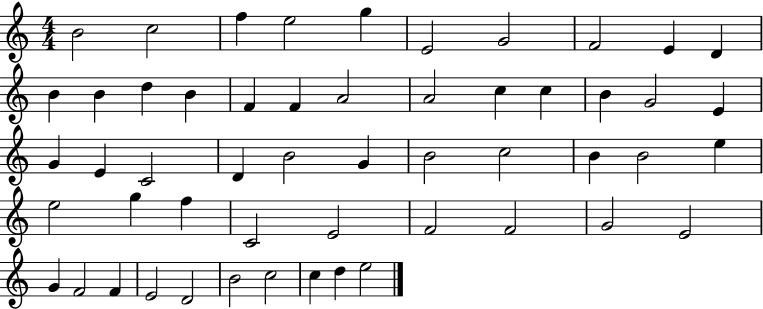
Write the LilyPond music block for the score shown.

{
  \clef treble
  \numericTimeSignature
  \time 4/4
  \key c \major
  b'2 c''2 | f''4 e''2 g''4 | e'2 g'2 | f'2 e'4 d'4 | \break b'4 b'4 d''4 b'4 | f'4 f'4 a'2 | a'2 c''4 c''4 | b'4 g'2 e'4 | \break g'4 e'4 c'2 | d'4 b'2 g'4 | b'2 c''2 | b'4 b'2 e''4 | \break e''2 g''4 f''4 | c'2 e'2 | f'2 f'2 | g'2 e'2 | \break g'4 f'2 f'4 | e'2 d'2 | b'2 c''2 | c''4 d''4 e''2 | \break \bar "|."
}